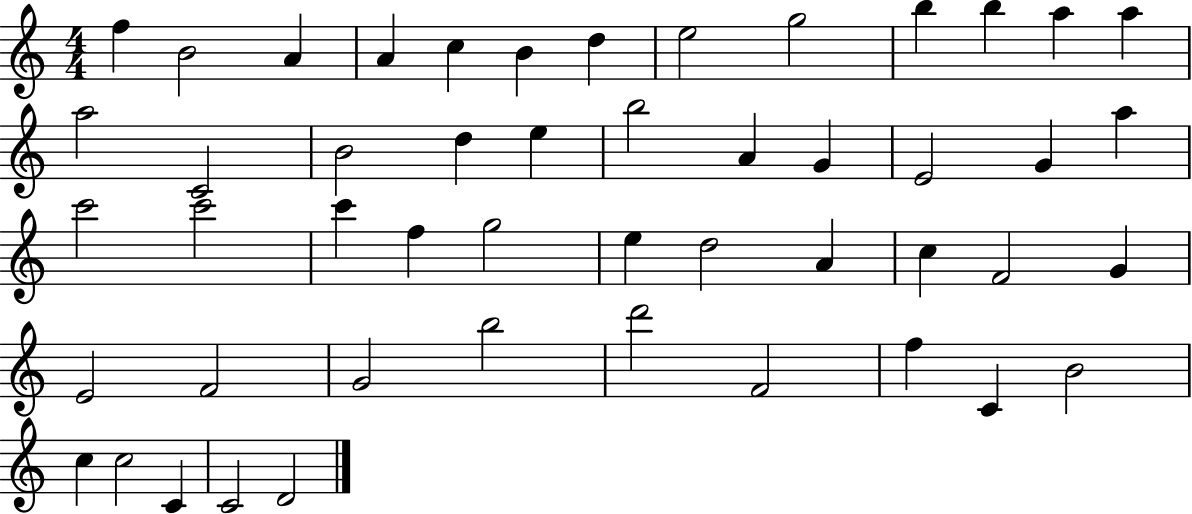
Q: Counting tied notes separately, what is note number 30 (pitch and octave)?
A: E5